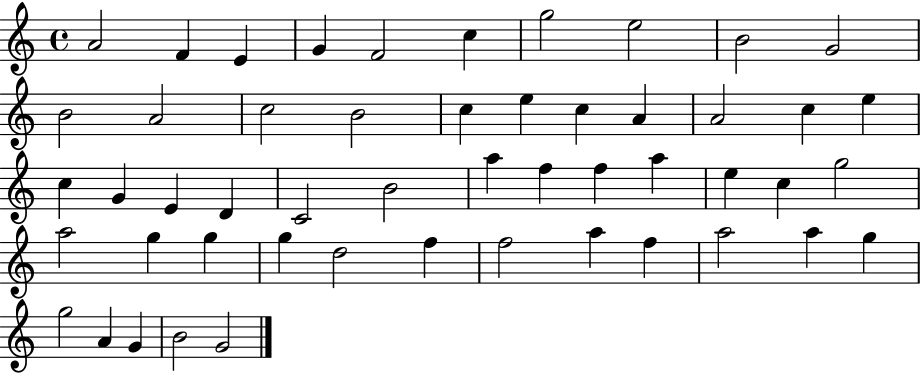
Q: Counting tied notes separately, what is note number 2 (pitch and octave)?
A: F4